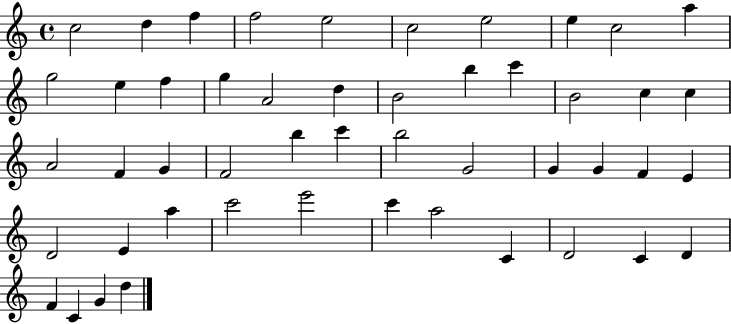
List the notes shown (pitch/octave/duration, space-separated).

C5/h D5/q F5/q F5/h E5/h C5/h E5/h E5/q C5/h A5/q G5/h E5/q F5/q G5/q A4/h D5/q B4/h B5/q C6/q B4/h C5/q C5/q A4/h F4/q G4/q F4/h B5/q C6/q B5/h G4/h G4/q G4/q F4/q E4/q D4/h E4/q A5/q C6/h E6/h C6/q A5/h C4/q D4/h C4/q D4/q F4/q C4/q G4/q D5/q